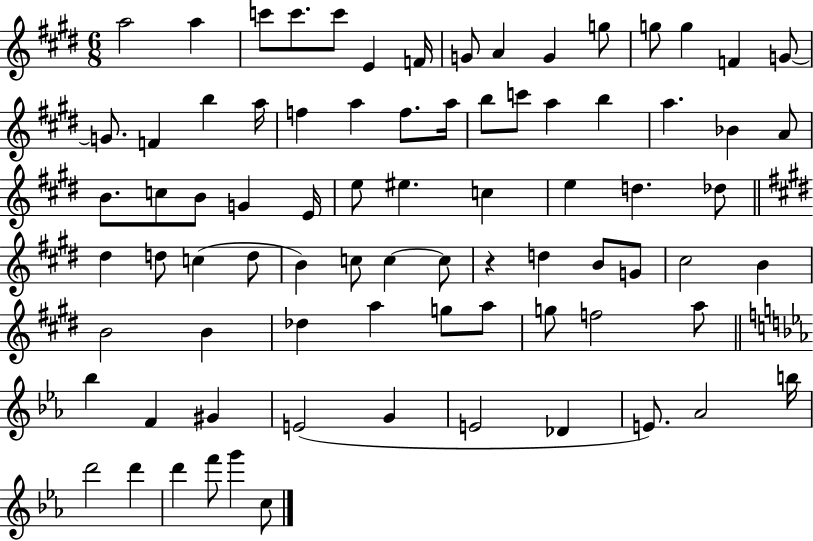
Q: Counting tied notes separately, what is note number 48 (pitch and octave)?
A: C5